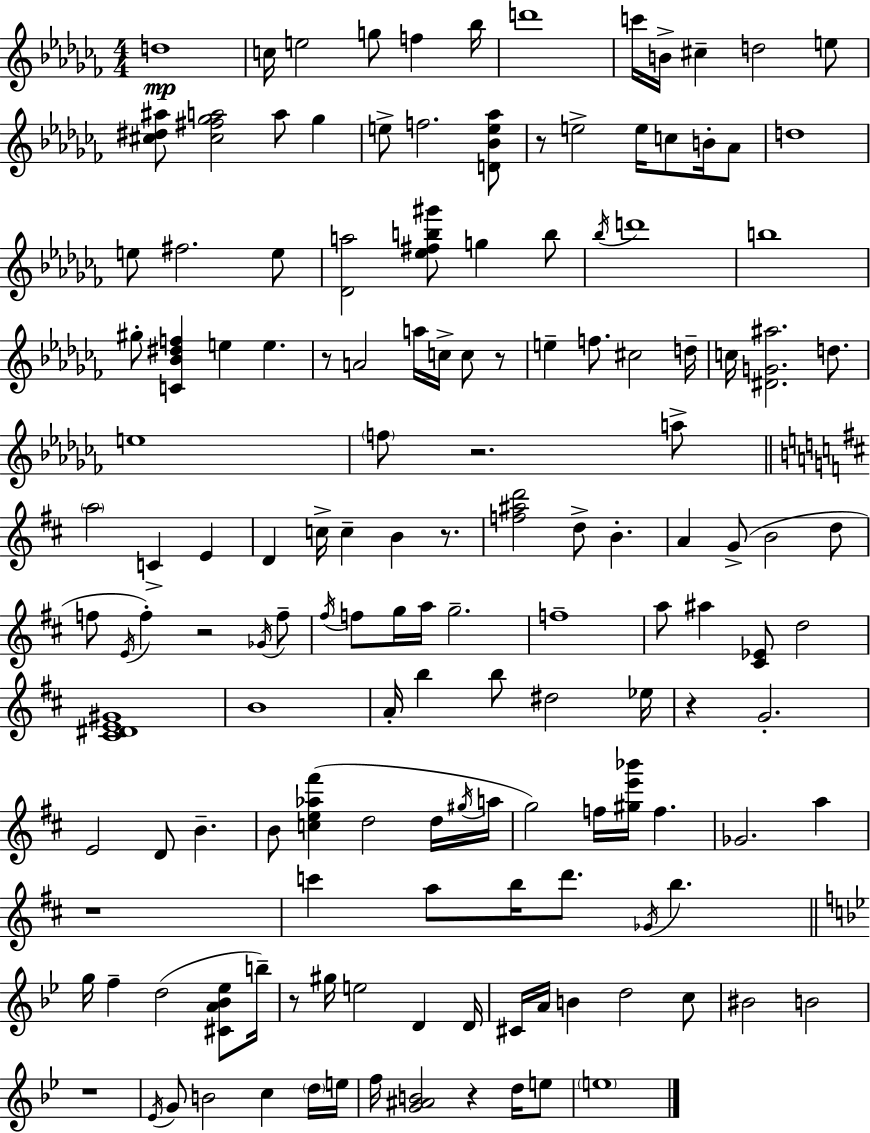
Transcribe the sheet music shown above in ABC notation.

X:1
T:
M:4/4
L:1/8
K:Abm
!mp!=d8 | =c/2 =e4 =g =f2 b/2 | =d'8 | =c'/2 !accent!=B/2 !tenuto!^c2 =d4 =e |
[^c^d^a] [^c^fg=a]4 =a g2 | !accent!=e =f6 [=DB=ea] | z !accent!=e4 =e/2 =c .=B/2 A | =d8 |
=e ^f6 =e | [D=a]4 [e^f=b^g'] =g2 =b | {/b/2} =d'8 | =b8 |
.^g [=CB^d=f]2 =e2 =e3 | z =A4 =a/2 !accent!=c/2 =c z | !tenuto!=e2 =f3/2 ^c4 !tenuto!=d/2 | =c/2 [^D=G^a]6 =d3/2 |
=e8 | =f z6 !accent!=a ||
K:Bm
a4 !accent!=C2 E2 | D2 !accent!=c/2 !tenuto!=c2 B2 z3/2 | [=f^ad']4 !accent!d .B3 | A2 (!accent!G B4 d |
=f {/E/2} .=f2) z4 {/_G/2} !tenuto!=f | {/f/2} =f g/2 a/2 !tenuto!g6 | !tenuto!=f8 | a ^a2 [C_E] d4 |
[C^DE^G]8 | B8 | .A/2 b2 b ^d4 _e/2 | z2 .G6 |
E4 D !tenuto!B3 | B ([=ce_af']2 d4 d/2 {/^g/2} =a/2 | g4) =f/2 [^ge'_b']/2 =f3 | _G6 a2 |
z8 | =c'2 a b/2 d'3/2 {/_G/2} b3 ||
K:Gm
g/2 !tenuto!f2 (d4 [^CABe] !tenuto!=b/2) | z ^g/2 =e4 D2 D/2 | ^C/2 A/2 =B2 d4 =c | ^B4 =B4 |
z8 | {/E/2} G =B4 c2 d/2 =e/2 | f/2 [G^A=B]4 z2 d/2 =e | =e8 |]